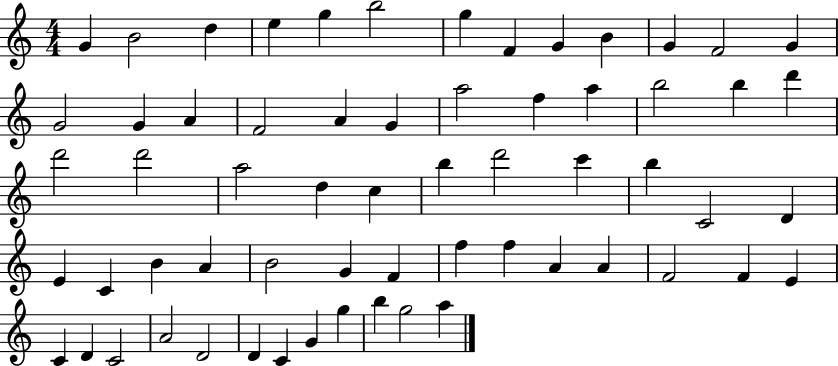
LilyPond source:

{
  \clef treble
  \numericTimeSignature
  \time 4/4
  \key c \major
  g'4 b'2 d''4 | e''4 g''4 b''2 | g''4 f'4 g'4 b'4 | g'4 f'2 g'4 | \break g'2 g'4 a'4 | f'2 a'4 g'4 | a''2 f''4 a''4 | b''2 b''4 d'''4 | \break d'''2 d'''2 | a''2 d''4 c''4 | b''4 d'''2 c'''4 | b''4 c'2 d'4 | \break e'4 c'4 b'4 a'4 | b'2 g'4 f'4 | f''4 f''4 a'4 a'4 | f'2 f'4 e'4 | \break c'4 d'4 c'2 | a'2 d'2 | d'4 c'4 g'4 g''4 | b''4 g''2 a''4 | \break \bar "|."
}